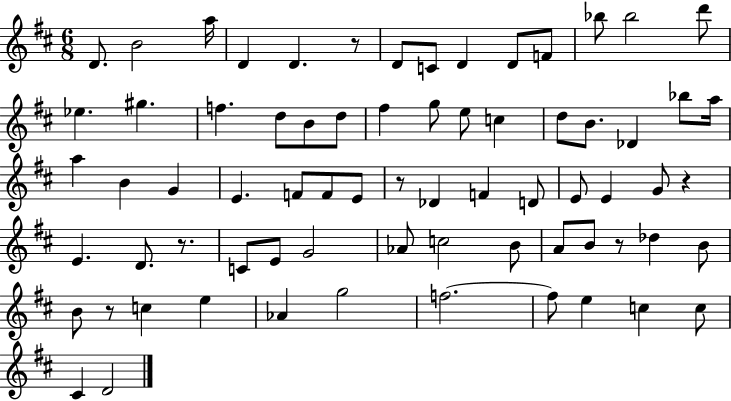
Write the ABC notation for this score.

X:1
T:
M:6/8
L:1/8
K:D
D3/2 B4 a/2 | D2 D3 z | D =C D2 D =F | _b _b4 d' |
_e3 ^g3 | =f3 d B d | f2 g e =c2 | d B3/2 _D2 _b a/2 |
a2 B2 G2 | E3 =F =F E | z _D2 =F2 =D | E E2 G z2 |
E3 D3/2 z3/2 | =C E G4 | _A =c4 B | A B z _d2 B |
B z =c2 e2 | _A2 g4 | =f6- | =f e2 =c2 =c |
C2 D4 |]